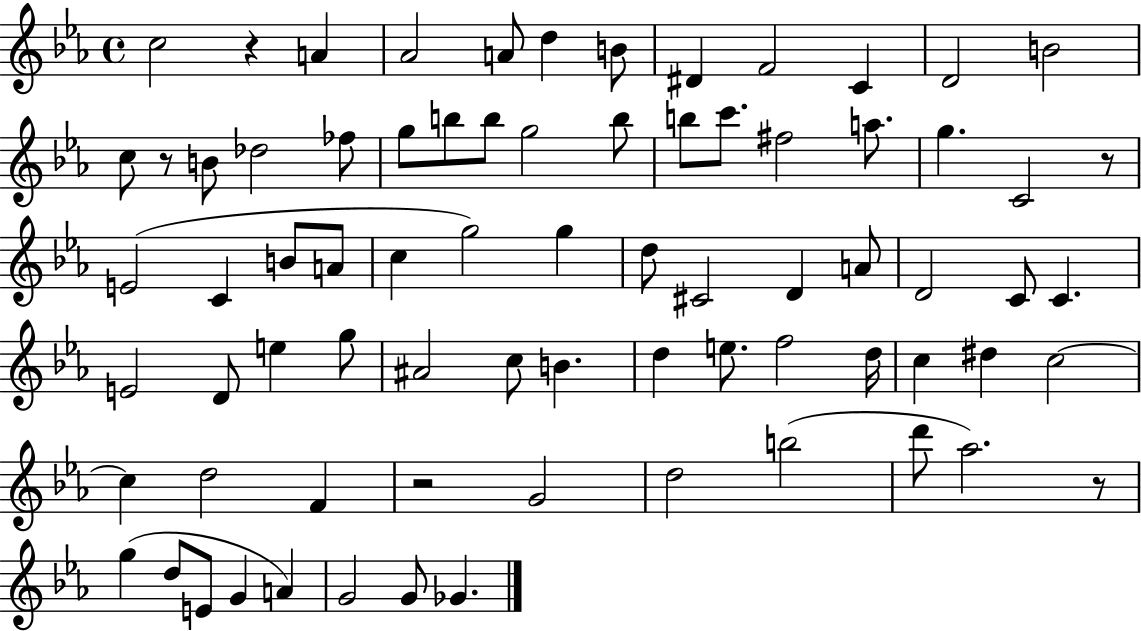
{
  \clef treble
  \time 4/4
  \defaultTimeSignature
  \key ees \major
  c''2 r4 a'4 | aes'2 a'8 d''4 b'8 | dis'4 f'2 c'4 | d'2 b'2 | \break c''8 r8 b'8 des''2 fes''8 | g''8 b''8 b''8 g''2 b''8 | b''8 c'''8. fis''2 a''8. | g''4. c'2 r8 | \break e'2( c'4 b'8 a'8 | c''4 g''2) g''4 | d''8 cis'2 d'4 a'8 | d'2 c'8 c'4. | \break e'2 d'8 e''4 g''8 | ais'2 c''8 b'4. | d''4 e''8. f''2 d''16 | c''4 dis''4 c''2~ | \break c''4 d''2 f'4 | r2 g'2 | d''2 b''2( | d'''8 aes''2.) r8 | \break g''4( d''8 e'8 g'4 a'4) | g'2 g'8 ges'4. | \bar "|."
}